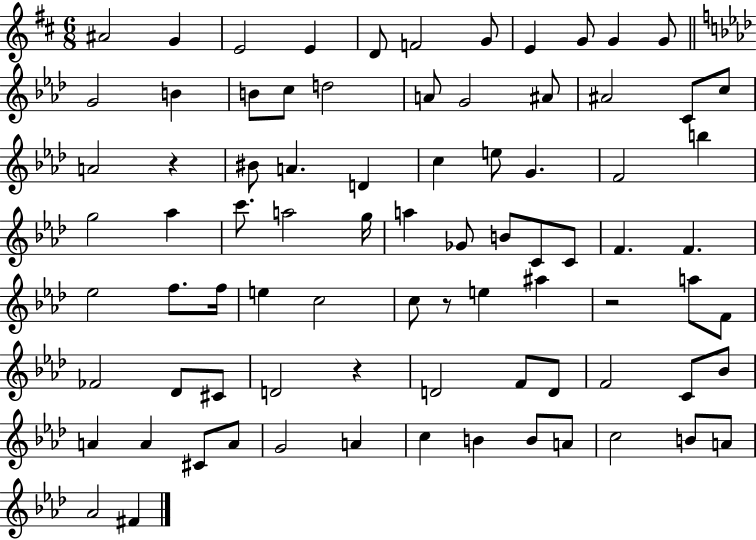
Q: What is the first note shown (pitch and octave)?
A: A#4